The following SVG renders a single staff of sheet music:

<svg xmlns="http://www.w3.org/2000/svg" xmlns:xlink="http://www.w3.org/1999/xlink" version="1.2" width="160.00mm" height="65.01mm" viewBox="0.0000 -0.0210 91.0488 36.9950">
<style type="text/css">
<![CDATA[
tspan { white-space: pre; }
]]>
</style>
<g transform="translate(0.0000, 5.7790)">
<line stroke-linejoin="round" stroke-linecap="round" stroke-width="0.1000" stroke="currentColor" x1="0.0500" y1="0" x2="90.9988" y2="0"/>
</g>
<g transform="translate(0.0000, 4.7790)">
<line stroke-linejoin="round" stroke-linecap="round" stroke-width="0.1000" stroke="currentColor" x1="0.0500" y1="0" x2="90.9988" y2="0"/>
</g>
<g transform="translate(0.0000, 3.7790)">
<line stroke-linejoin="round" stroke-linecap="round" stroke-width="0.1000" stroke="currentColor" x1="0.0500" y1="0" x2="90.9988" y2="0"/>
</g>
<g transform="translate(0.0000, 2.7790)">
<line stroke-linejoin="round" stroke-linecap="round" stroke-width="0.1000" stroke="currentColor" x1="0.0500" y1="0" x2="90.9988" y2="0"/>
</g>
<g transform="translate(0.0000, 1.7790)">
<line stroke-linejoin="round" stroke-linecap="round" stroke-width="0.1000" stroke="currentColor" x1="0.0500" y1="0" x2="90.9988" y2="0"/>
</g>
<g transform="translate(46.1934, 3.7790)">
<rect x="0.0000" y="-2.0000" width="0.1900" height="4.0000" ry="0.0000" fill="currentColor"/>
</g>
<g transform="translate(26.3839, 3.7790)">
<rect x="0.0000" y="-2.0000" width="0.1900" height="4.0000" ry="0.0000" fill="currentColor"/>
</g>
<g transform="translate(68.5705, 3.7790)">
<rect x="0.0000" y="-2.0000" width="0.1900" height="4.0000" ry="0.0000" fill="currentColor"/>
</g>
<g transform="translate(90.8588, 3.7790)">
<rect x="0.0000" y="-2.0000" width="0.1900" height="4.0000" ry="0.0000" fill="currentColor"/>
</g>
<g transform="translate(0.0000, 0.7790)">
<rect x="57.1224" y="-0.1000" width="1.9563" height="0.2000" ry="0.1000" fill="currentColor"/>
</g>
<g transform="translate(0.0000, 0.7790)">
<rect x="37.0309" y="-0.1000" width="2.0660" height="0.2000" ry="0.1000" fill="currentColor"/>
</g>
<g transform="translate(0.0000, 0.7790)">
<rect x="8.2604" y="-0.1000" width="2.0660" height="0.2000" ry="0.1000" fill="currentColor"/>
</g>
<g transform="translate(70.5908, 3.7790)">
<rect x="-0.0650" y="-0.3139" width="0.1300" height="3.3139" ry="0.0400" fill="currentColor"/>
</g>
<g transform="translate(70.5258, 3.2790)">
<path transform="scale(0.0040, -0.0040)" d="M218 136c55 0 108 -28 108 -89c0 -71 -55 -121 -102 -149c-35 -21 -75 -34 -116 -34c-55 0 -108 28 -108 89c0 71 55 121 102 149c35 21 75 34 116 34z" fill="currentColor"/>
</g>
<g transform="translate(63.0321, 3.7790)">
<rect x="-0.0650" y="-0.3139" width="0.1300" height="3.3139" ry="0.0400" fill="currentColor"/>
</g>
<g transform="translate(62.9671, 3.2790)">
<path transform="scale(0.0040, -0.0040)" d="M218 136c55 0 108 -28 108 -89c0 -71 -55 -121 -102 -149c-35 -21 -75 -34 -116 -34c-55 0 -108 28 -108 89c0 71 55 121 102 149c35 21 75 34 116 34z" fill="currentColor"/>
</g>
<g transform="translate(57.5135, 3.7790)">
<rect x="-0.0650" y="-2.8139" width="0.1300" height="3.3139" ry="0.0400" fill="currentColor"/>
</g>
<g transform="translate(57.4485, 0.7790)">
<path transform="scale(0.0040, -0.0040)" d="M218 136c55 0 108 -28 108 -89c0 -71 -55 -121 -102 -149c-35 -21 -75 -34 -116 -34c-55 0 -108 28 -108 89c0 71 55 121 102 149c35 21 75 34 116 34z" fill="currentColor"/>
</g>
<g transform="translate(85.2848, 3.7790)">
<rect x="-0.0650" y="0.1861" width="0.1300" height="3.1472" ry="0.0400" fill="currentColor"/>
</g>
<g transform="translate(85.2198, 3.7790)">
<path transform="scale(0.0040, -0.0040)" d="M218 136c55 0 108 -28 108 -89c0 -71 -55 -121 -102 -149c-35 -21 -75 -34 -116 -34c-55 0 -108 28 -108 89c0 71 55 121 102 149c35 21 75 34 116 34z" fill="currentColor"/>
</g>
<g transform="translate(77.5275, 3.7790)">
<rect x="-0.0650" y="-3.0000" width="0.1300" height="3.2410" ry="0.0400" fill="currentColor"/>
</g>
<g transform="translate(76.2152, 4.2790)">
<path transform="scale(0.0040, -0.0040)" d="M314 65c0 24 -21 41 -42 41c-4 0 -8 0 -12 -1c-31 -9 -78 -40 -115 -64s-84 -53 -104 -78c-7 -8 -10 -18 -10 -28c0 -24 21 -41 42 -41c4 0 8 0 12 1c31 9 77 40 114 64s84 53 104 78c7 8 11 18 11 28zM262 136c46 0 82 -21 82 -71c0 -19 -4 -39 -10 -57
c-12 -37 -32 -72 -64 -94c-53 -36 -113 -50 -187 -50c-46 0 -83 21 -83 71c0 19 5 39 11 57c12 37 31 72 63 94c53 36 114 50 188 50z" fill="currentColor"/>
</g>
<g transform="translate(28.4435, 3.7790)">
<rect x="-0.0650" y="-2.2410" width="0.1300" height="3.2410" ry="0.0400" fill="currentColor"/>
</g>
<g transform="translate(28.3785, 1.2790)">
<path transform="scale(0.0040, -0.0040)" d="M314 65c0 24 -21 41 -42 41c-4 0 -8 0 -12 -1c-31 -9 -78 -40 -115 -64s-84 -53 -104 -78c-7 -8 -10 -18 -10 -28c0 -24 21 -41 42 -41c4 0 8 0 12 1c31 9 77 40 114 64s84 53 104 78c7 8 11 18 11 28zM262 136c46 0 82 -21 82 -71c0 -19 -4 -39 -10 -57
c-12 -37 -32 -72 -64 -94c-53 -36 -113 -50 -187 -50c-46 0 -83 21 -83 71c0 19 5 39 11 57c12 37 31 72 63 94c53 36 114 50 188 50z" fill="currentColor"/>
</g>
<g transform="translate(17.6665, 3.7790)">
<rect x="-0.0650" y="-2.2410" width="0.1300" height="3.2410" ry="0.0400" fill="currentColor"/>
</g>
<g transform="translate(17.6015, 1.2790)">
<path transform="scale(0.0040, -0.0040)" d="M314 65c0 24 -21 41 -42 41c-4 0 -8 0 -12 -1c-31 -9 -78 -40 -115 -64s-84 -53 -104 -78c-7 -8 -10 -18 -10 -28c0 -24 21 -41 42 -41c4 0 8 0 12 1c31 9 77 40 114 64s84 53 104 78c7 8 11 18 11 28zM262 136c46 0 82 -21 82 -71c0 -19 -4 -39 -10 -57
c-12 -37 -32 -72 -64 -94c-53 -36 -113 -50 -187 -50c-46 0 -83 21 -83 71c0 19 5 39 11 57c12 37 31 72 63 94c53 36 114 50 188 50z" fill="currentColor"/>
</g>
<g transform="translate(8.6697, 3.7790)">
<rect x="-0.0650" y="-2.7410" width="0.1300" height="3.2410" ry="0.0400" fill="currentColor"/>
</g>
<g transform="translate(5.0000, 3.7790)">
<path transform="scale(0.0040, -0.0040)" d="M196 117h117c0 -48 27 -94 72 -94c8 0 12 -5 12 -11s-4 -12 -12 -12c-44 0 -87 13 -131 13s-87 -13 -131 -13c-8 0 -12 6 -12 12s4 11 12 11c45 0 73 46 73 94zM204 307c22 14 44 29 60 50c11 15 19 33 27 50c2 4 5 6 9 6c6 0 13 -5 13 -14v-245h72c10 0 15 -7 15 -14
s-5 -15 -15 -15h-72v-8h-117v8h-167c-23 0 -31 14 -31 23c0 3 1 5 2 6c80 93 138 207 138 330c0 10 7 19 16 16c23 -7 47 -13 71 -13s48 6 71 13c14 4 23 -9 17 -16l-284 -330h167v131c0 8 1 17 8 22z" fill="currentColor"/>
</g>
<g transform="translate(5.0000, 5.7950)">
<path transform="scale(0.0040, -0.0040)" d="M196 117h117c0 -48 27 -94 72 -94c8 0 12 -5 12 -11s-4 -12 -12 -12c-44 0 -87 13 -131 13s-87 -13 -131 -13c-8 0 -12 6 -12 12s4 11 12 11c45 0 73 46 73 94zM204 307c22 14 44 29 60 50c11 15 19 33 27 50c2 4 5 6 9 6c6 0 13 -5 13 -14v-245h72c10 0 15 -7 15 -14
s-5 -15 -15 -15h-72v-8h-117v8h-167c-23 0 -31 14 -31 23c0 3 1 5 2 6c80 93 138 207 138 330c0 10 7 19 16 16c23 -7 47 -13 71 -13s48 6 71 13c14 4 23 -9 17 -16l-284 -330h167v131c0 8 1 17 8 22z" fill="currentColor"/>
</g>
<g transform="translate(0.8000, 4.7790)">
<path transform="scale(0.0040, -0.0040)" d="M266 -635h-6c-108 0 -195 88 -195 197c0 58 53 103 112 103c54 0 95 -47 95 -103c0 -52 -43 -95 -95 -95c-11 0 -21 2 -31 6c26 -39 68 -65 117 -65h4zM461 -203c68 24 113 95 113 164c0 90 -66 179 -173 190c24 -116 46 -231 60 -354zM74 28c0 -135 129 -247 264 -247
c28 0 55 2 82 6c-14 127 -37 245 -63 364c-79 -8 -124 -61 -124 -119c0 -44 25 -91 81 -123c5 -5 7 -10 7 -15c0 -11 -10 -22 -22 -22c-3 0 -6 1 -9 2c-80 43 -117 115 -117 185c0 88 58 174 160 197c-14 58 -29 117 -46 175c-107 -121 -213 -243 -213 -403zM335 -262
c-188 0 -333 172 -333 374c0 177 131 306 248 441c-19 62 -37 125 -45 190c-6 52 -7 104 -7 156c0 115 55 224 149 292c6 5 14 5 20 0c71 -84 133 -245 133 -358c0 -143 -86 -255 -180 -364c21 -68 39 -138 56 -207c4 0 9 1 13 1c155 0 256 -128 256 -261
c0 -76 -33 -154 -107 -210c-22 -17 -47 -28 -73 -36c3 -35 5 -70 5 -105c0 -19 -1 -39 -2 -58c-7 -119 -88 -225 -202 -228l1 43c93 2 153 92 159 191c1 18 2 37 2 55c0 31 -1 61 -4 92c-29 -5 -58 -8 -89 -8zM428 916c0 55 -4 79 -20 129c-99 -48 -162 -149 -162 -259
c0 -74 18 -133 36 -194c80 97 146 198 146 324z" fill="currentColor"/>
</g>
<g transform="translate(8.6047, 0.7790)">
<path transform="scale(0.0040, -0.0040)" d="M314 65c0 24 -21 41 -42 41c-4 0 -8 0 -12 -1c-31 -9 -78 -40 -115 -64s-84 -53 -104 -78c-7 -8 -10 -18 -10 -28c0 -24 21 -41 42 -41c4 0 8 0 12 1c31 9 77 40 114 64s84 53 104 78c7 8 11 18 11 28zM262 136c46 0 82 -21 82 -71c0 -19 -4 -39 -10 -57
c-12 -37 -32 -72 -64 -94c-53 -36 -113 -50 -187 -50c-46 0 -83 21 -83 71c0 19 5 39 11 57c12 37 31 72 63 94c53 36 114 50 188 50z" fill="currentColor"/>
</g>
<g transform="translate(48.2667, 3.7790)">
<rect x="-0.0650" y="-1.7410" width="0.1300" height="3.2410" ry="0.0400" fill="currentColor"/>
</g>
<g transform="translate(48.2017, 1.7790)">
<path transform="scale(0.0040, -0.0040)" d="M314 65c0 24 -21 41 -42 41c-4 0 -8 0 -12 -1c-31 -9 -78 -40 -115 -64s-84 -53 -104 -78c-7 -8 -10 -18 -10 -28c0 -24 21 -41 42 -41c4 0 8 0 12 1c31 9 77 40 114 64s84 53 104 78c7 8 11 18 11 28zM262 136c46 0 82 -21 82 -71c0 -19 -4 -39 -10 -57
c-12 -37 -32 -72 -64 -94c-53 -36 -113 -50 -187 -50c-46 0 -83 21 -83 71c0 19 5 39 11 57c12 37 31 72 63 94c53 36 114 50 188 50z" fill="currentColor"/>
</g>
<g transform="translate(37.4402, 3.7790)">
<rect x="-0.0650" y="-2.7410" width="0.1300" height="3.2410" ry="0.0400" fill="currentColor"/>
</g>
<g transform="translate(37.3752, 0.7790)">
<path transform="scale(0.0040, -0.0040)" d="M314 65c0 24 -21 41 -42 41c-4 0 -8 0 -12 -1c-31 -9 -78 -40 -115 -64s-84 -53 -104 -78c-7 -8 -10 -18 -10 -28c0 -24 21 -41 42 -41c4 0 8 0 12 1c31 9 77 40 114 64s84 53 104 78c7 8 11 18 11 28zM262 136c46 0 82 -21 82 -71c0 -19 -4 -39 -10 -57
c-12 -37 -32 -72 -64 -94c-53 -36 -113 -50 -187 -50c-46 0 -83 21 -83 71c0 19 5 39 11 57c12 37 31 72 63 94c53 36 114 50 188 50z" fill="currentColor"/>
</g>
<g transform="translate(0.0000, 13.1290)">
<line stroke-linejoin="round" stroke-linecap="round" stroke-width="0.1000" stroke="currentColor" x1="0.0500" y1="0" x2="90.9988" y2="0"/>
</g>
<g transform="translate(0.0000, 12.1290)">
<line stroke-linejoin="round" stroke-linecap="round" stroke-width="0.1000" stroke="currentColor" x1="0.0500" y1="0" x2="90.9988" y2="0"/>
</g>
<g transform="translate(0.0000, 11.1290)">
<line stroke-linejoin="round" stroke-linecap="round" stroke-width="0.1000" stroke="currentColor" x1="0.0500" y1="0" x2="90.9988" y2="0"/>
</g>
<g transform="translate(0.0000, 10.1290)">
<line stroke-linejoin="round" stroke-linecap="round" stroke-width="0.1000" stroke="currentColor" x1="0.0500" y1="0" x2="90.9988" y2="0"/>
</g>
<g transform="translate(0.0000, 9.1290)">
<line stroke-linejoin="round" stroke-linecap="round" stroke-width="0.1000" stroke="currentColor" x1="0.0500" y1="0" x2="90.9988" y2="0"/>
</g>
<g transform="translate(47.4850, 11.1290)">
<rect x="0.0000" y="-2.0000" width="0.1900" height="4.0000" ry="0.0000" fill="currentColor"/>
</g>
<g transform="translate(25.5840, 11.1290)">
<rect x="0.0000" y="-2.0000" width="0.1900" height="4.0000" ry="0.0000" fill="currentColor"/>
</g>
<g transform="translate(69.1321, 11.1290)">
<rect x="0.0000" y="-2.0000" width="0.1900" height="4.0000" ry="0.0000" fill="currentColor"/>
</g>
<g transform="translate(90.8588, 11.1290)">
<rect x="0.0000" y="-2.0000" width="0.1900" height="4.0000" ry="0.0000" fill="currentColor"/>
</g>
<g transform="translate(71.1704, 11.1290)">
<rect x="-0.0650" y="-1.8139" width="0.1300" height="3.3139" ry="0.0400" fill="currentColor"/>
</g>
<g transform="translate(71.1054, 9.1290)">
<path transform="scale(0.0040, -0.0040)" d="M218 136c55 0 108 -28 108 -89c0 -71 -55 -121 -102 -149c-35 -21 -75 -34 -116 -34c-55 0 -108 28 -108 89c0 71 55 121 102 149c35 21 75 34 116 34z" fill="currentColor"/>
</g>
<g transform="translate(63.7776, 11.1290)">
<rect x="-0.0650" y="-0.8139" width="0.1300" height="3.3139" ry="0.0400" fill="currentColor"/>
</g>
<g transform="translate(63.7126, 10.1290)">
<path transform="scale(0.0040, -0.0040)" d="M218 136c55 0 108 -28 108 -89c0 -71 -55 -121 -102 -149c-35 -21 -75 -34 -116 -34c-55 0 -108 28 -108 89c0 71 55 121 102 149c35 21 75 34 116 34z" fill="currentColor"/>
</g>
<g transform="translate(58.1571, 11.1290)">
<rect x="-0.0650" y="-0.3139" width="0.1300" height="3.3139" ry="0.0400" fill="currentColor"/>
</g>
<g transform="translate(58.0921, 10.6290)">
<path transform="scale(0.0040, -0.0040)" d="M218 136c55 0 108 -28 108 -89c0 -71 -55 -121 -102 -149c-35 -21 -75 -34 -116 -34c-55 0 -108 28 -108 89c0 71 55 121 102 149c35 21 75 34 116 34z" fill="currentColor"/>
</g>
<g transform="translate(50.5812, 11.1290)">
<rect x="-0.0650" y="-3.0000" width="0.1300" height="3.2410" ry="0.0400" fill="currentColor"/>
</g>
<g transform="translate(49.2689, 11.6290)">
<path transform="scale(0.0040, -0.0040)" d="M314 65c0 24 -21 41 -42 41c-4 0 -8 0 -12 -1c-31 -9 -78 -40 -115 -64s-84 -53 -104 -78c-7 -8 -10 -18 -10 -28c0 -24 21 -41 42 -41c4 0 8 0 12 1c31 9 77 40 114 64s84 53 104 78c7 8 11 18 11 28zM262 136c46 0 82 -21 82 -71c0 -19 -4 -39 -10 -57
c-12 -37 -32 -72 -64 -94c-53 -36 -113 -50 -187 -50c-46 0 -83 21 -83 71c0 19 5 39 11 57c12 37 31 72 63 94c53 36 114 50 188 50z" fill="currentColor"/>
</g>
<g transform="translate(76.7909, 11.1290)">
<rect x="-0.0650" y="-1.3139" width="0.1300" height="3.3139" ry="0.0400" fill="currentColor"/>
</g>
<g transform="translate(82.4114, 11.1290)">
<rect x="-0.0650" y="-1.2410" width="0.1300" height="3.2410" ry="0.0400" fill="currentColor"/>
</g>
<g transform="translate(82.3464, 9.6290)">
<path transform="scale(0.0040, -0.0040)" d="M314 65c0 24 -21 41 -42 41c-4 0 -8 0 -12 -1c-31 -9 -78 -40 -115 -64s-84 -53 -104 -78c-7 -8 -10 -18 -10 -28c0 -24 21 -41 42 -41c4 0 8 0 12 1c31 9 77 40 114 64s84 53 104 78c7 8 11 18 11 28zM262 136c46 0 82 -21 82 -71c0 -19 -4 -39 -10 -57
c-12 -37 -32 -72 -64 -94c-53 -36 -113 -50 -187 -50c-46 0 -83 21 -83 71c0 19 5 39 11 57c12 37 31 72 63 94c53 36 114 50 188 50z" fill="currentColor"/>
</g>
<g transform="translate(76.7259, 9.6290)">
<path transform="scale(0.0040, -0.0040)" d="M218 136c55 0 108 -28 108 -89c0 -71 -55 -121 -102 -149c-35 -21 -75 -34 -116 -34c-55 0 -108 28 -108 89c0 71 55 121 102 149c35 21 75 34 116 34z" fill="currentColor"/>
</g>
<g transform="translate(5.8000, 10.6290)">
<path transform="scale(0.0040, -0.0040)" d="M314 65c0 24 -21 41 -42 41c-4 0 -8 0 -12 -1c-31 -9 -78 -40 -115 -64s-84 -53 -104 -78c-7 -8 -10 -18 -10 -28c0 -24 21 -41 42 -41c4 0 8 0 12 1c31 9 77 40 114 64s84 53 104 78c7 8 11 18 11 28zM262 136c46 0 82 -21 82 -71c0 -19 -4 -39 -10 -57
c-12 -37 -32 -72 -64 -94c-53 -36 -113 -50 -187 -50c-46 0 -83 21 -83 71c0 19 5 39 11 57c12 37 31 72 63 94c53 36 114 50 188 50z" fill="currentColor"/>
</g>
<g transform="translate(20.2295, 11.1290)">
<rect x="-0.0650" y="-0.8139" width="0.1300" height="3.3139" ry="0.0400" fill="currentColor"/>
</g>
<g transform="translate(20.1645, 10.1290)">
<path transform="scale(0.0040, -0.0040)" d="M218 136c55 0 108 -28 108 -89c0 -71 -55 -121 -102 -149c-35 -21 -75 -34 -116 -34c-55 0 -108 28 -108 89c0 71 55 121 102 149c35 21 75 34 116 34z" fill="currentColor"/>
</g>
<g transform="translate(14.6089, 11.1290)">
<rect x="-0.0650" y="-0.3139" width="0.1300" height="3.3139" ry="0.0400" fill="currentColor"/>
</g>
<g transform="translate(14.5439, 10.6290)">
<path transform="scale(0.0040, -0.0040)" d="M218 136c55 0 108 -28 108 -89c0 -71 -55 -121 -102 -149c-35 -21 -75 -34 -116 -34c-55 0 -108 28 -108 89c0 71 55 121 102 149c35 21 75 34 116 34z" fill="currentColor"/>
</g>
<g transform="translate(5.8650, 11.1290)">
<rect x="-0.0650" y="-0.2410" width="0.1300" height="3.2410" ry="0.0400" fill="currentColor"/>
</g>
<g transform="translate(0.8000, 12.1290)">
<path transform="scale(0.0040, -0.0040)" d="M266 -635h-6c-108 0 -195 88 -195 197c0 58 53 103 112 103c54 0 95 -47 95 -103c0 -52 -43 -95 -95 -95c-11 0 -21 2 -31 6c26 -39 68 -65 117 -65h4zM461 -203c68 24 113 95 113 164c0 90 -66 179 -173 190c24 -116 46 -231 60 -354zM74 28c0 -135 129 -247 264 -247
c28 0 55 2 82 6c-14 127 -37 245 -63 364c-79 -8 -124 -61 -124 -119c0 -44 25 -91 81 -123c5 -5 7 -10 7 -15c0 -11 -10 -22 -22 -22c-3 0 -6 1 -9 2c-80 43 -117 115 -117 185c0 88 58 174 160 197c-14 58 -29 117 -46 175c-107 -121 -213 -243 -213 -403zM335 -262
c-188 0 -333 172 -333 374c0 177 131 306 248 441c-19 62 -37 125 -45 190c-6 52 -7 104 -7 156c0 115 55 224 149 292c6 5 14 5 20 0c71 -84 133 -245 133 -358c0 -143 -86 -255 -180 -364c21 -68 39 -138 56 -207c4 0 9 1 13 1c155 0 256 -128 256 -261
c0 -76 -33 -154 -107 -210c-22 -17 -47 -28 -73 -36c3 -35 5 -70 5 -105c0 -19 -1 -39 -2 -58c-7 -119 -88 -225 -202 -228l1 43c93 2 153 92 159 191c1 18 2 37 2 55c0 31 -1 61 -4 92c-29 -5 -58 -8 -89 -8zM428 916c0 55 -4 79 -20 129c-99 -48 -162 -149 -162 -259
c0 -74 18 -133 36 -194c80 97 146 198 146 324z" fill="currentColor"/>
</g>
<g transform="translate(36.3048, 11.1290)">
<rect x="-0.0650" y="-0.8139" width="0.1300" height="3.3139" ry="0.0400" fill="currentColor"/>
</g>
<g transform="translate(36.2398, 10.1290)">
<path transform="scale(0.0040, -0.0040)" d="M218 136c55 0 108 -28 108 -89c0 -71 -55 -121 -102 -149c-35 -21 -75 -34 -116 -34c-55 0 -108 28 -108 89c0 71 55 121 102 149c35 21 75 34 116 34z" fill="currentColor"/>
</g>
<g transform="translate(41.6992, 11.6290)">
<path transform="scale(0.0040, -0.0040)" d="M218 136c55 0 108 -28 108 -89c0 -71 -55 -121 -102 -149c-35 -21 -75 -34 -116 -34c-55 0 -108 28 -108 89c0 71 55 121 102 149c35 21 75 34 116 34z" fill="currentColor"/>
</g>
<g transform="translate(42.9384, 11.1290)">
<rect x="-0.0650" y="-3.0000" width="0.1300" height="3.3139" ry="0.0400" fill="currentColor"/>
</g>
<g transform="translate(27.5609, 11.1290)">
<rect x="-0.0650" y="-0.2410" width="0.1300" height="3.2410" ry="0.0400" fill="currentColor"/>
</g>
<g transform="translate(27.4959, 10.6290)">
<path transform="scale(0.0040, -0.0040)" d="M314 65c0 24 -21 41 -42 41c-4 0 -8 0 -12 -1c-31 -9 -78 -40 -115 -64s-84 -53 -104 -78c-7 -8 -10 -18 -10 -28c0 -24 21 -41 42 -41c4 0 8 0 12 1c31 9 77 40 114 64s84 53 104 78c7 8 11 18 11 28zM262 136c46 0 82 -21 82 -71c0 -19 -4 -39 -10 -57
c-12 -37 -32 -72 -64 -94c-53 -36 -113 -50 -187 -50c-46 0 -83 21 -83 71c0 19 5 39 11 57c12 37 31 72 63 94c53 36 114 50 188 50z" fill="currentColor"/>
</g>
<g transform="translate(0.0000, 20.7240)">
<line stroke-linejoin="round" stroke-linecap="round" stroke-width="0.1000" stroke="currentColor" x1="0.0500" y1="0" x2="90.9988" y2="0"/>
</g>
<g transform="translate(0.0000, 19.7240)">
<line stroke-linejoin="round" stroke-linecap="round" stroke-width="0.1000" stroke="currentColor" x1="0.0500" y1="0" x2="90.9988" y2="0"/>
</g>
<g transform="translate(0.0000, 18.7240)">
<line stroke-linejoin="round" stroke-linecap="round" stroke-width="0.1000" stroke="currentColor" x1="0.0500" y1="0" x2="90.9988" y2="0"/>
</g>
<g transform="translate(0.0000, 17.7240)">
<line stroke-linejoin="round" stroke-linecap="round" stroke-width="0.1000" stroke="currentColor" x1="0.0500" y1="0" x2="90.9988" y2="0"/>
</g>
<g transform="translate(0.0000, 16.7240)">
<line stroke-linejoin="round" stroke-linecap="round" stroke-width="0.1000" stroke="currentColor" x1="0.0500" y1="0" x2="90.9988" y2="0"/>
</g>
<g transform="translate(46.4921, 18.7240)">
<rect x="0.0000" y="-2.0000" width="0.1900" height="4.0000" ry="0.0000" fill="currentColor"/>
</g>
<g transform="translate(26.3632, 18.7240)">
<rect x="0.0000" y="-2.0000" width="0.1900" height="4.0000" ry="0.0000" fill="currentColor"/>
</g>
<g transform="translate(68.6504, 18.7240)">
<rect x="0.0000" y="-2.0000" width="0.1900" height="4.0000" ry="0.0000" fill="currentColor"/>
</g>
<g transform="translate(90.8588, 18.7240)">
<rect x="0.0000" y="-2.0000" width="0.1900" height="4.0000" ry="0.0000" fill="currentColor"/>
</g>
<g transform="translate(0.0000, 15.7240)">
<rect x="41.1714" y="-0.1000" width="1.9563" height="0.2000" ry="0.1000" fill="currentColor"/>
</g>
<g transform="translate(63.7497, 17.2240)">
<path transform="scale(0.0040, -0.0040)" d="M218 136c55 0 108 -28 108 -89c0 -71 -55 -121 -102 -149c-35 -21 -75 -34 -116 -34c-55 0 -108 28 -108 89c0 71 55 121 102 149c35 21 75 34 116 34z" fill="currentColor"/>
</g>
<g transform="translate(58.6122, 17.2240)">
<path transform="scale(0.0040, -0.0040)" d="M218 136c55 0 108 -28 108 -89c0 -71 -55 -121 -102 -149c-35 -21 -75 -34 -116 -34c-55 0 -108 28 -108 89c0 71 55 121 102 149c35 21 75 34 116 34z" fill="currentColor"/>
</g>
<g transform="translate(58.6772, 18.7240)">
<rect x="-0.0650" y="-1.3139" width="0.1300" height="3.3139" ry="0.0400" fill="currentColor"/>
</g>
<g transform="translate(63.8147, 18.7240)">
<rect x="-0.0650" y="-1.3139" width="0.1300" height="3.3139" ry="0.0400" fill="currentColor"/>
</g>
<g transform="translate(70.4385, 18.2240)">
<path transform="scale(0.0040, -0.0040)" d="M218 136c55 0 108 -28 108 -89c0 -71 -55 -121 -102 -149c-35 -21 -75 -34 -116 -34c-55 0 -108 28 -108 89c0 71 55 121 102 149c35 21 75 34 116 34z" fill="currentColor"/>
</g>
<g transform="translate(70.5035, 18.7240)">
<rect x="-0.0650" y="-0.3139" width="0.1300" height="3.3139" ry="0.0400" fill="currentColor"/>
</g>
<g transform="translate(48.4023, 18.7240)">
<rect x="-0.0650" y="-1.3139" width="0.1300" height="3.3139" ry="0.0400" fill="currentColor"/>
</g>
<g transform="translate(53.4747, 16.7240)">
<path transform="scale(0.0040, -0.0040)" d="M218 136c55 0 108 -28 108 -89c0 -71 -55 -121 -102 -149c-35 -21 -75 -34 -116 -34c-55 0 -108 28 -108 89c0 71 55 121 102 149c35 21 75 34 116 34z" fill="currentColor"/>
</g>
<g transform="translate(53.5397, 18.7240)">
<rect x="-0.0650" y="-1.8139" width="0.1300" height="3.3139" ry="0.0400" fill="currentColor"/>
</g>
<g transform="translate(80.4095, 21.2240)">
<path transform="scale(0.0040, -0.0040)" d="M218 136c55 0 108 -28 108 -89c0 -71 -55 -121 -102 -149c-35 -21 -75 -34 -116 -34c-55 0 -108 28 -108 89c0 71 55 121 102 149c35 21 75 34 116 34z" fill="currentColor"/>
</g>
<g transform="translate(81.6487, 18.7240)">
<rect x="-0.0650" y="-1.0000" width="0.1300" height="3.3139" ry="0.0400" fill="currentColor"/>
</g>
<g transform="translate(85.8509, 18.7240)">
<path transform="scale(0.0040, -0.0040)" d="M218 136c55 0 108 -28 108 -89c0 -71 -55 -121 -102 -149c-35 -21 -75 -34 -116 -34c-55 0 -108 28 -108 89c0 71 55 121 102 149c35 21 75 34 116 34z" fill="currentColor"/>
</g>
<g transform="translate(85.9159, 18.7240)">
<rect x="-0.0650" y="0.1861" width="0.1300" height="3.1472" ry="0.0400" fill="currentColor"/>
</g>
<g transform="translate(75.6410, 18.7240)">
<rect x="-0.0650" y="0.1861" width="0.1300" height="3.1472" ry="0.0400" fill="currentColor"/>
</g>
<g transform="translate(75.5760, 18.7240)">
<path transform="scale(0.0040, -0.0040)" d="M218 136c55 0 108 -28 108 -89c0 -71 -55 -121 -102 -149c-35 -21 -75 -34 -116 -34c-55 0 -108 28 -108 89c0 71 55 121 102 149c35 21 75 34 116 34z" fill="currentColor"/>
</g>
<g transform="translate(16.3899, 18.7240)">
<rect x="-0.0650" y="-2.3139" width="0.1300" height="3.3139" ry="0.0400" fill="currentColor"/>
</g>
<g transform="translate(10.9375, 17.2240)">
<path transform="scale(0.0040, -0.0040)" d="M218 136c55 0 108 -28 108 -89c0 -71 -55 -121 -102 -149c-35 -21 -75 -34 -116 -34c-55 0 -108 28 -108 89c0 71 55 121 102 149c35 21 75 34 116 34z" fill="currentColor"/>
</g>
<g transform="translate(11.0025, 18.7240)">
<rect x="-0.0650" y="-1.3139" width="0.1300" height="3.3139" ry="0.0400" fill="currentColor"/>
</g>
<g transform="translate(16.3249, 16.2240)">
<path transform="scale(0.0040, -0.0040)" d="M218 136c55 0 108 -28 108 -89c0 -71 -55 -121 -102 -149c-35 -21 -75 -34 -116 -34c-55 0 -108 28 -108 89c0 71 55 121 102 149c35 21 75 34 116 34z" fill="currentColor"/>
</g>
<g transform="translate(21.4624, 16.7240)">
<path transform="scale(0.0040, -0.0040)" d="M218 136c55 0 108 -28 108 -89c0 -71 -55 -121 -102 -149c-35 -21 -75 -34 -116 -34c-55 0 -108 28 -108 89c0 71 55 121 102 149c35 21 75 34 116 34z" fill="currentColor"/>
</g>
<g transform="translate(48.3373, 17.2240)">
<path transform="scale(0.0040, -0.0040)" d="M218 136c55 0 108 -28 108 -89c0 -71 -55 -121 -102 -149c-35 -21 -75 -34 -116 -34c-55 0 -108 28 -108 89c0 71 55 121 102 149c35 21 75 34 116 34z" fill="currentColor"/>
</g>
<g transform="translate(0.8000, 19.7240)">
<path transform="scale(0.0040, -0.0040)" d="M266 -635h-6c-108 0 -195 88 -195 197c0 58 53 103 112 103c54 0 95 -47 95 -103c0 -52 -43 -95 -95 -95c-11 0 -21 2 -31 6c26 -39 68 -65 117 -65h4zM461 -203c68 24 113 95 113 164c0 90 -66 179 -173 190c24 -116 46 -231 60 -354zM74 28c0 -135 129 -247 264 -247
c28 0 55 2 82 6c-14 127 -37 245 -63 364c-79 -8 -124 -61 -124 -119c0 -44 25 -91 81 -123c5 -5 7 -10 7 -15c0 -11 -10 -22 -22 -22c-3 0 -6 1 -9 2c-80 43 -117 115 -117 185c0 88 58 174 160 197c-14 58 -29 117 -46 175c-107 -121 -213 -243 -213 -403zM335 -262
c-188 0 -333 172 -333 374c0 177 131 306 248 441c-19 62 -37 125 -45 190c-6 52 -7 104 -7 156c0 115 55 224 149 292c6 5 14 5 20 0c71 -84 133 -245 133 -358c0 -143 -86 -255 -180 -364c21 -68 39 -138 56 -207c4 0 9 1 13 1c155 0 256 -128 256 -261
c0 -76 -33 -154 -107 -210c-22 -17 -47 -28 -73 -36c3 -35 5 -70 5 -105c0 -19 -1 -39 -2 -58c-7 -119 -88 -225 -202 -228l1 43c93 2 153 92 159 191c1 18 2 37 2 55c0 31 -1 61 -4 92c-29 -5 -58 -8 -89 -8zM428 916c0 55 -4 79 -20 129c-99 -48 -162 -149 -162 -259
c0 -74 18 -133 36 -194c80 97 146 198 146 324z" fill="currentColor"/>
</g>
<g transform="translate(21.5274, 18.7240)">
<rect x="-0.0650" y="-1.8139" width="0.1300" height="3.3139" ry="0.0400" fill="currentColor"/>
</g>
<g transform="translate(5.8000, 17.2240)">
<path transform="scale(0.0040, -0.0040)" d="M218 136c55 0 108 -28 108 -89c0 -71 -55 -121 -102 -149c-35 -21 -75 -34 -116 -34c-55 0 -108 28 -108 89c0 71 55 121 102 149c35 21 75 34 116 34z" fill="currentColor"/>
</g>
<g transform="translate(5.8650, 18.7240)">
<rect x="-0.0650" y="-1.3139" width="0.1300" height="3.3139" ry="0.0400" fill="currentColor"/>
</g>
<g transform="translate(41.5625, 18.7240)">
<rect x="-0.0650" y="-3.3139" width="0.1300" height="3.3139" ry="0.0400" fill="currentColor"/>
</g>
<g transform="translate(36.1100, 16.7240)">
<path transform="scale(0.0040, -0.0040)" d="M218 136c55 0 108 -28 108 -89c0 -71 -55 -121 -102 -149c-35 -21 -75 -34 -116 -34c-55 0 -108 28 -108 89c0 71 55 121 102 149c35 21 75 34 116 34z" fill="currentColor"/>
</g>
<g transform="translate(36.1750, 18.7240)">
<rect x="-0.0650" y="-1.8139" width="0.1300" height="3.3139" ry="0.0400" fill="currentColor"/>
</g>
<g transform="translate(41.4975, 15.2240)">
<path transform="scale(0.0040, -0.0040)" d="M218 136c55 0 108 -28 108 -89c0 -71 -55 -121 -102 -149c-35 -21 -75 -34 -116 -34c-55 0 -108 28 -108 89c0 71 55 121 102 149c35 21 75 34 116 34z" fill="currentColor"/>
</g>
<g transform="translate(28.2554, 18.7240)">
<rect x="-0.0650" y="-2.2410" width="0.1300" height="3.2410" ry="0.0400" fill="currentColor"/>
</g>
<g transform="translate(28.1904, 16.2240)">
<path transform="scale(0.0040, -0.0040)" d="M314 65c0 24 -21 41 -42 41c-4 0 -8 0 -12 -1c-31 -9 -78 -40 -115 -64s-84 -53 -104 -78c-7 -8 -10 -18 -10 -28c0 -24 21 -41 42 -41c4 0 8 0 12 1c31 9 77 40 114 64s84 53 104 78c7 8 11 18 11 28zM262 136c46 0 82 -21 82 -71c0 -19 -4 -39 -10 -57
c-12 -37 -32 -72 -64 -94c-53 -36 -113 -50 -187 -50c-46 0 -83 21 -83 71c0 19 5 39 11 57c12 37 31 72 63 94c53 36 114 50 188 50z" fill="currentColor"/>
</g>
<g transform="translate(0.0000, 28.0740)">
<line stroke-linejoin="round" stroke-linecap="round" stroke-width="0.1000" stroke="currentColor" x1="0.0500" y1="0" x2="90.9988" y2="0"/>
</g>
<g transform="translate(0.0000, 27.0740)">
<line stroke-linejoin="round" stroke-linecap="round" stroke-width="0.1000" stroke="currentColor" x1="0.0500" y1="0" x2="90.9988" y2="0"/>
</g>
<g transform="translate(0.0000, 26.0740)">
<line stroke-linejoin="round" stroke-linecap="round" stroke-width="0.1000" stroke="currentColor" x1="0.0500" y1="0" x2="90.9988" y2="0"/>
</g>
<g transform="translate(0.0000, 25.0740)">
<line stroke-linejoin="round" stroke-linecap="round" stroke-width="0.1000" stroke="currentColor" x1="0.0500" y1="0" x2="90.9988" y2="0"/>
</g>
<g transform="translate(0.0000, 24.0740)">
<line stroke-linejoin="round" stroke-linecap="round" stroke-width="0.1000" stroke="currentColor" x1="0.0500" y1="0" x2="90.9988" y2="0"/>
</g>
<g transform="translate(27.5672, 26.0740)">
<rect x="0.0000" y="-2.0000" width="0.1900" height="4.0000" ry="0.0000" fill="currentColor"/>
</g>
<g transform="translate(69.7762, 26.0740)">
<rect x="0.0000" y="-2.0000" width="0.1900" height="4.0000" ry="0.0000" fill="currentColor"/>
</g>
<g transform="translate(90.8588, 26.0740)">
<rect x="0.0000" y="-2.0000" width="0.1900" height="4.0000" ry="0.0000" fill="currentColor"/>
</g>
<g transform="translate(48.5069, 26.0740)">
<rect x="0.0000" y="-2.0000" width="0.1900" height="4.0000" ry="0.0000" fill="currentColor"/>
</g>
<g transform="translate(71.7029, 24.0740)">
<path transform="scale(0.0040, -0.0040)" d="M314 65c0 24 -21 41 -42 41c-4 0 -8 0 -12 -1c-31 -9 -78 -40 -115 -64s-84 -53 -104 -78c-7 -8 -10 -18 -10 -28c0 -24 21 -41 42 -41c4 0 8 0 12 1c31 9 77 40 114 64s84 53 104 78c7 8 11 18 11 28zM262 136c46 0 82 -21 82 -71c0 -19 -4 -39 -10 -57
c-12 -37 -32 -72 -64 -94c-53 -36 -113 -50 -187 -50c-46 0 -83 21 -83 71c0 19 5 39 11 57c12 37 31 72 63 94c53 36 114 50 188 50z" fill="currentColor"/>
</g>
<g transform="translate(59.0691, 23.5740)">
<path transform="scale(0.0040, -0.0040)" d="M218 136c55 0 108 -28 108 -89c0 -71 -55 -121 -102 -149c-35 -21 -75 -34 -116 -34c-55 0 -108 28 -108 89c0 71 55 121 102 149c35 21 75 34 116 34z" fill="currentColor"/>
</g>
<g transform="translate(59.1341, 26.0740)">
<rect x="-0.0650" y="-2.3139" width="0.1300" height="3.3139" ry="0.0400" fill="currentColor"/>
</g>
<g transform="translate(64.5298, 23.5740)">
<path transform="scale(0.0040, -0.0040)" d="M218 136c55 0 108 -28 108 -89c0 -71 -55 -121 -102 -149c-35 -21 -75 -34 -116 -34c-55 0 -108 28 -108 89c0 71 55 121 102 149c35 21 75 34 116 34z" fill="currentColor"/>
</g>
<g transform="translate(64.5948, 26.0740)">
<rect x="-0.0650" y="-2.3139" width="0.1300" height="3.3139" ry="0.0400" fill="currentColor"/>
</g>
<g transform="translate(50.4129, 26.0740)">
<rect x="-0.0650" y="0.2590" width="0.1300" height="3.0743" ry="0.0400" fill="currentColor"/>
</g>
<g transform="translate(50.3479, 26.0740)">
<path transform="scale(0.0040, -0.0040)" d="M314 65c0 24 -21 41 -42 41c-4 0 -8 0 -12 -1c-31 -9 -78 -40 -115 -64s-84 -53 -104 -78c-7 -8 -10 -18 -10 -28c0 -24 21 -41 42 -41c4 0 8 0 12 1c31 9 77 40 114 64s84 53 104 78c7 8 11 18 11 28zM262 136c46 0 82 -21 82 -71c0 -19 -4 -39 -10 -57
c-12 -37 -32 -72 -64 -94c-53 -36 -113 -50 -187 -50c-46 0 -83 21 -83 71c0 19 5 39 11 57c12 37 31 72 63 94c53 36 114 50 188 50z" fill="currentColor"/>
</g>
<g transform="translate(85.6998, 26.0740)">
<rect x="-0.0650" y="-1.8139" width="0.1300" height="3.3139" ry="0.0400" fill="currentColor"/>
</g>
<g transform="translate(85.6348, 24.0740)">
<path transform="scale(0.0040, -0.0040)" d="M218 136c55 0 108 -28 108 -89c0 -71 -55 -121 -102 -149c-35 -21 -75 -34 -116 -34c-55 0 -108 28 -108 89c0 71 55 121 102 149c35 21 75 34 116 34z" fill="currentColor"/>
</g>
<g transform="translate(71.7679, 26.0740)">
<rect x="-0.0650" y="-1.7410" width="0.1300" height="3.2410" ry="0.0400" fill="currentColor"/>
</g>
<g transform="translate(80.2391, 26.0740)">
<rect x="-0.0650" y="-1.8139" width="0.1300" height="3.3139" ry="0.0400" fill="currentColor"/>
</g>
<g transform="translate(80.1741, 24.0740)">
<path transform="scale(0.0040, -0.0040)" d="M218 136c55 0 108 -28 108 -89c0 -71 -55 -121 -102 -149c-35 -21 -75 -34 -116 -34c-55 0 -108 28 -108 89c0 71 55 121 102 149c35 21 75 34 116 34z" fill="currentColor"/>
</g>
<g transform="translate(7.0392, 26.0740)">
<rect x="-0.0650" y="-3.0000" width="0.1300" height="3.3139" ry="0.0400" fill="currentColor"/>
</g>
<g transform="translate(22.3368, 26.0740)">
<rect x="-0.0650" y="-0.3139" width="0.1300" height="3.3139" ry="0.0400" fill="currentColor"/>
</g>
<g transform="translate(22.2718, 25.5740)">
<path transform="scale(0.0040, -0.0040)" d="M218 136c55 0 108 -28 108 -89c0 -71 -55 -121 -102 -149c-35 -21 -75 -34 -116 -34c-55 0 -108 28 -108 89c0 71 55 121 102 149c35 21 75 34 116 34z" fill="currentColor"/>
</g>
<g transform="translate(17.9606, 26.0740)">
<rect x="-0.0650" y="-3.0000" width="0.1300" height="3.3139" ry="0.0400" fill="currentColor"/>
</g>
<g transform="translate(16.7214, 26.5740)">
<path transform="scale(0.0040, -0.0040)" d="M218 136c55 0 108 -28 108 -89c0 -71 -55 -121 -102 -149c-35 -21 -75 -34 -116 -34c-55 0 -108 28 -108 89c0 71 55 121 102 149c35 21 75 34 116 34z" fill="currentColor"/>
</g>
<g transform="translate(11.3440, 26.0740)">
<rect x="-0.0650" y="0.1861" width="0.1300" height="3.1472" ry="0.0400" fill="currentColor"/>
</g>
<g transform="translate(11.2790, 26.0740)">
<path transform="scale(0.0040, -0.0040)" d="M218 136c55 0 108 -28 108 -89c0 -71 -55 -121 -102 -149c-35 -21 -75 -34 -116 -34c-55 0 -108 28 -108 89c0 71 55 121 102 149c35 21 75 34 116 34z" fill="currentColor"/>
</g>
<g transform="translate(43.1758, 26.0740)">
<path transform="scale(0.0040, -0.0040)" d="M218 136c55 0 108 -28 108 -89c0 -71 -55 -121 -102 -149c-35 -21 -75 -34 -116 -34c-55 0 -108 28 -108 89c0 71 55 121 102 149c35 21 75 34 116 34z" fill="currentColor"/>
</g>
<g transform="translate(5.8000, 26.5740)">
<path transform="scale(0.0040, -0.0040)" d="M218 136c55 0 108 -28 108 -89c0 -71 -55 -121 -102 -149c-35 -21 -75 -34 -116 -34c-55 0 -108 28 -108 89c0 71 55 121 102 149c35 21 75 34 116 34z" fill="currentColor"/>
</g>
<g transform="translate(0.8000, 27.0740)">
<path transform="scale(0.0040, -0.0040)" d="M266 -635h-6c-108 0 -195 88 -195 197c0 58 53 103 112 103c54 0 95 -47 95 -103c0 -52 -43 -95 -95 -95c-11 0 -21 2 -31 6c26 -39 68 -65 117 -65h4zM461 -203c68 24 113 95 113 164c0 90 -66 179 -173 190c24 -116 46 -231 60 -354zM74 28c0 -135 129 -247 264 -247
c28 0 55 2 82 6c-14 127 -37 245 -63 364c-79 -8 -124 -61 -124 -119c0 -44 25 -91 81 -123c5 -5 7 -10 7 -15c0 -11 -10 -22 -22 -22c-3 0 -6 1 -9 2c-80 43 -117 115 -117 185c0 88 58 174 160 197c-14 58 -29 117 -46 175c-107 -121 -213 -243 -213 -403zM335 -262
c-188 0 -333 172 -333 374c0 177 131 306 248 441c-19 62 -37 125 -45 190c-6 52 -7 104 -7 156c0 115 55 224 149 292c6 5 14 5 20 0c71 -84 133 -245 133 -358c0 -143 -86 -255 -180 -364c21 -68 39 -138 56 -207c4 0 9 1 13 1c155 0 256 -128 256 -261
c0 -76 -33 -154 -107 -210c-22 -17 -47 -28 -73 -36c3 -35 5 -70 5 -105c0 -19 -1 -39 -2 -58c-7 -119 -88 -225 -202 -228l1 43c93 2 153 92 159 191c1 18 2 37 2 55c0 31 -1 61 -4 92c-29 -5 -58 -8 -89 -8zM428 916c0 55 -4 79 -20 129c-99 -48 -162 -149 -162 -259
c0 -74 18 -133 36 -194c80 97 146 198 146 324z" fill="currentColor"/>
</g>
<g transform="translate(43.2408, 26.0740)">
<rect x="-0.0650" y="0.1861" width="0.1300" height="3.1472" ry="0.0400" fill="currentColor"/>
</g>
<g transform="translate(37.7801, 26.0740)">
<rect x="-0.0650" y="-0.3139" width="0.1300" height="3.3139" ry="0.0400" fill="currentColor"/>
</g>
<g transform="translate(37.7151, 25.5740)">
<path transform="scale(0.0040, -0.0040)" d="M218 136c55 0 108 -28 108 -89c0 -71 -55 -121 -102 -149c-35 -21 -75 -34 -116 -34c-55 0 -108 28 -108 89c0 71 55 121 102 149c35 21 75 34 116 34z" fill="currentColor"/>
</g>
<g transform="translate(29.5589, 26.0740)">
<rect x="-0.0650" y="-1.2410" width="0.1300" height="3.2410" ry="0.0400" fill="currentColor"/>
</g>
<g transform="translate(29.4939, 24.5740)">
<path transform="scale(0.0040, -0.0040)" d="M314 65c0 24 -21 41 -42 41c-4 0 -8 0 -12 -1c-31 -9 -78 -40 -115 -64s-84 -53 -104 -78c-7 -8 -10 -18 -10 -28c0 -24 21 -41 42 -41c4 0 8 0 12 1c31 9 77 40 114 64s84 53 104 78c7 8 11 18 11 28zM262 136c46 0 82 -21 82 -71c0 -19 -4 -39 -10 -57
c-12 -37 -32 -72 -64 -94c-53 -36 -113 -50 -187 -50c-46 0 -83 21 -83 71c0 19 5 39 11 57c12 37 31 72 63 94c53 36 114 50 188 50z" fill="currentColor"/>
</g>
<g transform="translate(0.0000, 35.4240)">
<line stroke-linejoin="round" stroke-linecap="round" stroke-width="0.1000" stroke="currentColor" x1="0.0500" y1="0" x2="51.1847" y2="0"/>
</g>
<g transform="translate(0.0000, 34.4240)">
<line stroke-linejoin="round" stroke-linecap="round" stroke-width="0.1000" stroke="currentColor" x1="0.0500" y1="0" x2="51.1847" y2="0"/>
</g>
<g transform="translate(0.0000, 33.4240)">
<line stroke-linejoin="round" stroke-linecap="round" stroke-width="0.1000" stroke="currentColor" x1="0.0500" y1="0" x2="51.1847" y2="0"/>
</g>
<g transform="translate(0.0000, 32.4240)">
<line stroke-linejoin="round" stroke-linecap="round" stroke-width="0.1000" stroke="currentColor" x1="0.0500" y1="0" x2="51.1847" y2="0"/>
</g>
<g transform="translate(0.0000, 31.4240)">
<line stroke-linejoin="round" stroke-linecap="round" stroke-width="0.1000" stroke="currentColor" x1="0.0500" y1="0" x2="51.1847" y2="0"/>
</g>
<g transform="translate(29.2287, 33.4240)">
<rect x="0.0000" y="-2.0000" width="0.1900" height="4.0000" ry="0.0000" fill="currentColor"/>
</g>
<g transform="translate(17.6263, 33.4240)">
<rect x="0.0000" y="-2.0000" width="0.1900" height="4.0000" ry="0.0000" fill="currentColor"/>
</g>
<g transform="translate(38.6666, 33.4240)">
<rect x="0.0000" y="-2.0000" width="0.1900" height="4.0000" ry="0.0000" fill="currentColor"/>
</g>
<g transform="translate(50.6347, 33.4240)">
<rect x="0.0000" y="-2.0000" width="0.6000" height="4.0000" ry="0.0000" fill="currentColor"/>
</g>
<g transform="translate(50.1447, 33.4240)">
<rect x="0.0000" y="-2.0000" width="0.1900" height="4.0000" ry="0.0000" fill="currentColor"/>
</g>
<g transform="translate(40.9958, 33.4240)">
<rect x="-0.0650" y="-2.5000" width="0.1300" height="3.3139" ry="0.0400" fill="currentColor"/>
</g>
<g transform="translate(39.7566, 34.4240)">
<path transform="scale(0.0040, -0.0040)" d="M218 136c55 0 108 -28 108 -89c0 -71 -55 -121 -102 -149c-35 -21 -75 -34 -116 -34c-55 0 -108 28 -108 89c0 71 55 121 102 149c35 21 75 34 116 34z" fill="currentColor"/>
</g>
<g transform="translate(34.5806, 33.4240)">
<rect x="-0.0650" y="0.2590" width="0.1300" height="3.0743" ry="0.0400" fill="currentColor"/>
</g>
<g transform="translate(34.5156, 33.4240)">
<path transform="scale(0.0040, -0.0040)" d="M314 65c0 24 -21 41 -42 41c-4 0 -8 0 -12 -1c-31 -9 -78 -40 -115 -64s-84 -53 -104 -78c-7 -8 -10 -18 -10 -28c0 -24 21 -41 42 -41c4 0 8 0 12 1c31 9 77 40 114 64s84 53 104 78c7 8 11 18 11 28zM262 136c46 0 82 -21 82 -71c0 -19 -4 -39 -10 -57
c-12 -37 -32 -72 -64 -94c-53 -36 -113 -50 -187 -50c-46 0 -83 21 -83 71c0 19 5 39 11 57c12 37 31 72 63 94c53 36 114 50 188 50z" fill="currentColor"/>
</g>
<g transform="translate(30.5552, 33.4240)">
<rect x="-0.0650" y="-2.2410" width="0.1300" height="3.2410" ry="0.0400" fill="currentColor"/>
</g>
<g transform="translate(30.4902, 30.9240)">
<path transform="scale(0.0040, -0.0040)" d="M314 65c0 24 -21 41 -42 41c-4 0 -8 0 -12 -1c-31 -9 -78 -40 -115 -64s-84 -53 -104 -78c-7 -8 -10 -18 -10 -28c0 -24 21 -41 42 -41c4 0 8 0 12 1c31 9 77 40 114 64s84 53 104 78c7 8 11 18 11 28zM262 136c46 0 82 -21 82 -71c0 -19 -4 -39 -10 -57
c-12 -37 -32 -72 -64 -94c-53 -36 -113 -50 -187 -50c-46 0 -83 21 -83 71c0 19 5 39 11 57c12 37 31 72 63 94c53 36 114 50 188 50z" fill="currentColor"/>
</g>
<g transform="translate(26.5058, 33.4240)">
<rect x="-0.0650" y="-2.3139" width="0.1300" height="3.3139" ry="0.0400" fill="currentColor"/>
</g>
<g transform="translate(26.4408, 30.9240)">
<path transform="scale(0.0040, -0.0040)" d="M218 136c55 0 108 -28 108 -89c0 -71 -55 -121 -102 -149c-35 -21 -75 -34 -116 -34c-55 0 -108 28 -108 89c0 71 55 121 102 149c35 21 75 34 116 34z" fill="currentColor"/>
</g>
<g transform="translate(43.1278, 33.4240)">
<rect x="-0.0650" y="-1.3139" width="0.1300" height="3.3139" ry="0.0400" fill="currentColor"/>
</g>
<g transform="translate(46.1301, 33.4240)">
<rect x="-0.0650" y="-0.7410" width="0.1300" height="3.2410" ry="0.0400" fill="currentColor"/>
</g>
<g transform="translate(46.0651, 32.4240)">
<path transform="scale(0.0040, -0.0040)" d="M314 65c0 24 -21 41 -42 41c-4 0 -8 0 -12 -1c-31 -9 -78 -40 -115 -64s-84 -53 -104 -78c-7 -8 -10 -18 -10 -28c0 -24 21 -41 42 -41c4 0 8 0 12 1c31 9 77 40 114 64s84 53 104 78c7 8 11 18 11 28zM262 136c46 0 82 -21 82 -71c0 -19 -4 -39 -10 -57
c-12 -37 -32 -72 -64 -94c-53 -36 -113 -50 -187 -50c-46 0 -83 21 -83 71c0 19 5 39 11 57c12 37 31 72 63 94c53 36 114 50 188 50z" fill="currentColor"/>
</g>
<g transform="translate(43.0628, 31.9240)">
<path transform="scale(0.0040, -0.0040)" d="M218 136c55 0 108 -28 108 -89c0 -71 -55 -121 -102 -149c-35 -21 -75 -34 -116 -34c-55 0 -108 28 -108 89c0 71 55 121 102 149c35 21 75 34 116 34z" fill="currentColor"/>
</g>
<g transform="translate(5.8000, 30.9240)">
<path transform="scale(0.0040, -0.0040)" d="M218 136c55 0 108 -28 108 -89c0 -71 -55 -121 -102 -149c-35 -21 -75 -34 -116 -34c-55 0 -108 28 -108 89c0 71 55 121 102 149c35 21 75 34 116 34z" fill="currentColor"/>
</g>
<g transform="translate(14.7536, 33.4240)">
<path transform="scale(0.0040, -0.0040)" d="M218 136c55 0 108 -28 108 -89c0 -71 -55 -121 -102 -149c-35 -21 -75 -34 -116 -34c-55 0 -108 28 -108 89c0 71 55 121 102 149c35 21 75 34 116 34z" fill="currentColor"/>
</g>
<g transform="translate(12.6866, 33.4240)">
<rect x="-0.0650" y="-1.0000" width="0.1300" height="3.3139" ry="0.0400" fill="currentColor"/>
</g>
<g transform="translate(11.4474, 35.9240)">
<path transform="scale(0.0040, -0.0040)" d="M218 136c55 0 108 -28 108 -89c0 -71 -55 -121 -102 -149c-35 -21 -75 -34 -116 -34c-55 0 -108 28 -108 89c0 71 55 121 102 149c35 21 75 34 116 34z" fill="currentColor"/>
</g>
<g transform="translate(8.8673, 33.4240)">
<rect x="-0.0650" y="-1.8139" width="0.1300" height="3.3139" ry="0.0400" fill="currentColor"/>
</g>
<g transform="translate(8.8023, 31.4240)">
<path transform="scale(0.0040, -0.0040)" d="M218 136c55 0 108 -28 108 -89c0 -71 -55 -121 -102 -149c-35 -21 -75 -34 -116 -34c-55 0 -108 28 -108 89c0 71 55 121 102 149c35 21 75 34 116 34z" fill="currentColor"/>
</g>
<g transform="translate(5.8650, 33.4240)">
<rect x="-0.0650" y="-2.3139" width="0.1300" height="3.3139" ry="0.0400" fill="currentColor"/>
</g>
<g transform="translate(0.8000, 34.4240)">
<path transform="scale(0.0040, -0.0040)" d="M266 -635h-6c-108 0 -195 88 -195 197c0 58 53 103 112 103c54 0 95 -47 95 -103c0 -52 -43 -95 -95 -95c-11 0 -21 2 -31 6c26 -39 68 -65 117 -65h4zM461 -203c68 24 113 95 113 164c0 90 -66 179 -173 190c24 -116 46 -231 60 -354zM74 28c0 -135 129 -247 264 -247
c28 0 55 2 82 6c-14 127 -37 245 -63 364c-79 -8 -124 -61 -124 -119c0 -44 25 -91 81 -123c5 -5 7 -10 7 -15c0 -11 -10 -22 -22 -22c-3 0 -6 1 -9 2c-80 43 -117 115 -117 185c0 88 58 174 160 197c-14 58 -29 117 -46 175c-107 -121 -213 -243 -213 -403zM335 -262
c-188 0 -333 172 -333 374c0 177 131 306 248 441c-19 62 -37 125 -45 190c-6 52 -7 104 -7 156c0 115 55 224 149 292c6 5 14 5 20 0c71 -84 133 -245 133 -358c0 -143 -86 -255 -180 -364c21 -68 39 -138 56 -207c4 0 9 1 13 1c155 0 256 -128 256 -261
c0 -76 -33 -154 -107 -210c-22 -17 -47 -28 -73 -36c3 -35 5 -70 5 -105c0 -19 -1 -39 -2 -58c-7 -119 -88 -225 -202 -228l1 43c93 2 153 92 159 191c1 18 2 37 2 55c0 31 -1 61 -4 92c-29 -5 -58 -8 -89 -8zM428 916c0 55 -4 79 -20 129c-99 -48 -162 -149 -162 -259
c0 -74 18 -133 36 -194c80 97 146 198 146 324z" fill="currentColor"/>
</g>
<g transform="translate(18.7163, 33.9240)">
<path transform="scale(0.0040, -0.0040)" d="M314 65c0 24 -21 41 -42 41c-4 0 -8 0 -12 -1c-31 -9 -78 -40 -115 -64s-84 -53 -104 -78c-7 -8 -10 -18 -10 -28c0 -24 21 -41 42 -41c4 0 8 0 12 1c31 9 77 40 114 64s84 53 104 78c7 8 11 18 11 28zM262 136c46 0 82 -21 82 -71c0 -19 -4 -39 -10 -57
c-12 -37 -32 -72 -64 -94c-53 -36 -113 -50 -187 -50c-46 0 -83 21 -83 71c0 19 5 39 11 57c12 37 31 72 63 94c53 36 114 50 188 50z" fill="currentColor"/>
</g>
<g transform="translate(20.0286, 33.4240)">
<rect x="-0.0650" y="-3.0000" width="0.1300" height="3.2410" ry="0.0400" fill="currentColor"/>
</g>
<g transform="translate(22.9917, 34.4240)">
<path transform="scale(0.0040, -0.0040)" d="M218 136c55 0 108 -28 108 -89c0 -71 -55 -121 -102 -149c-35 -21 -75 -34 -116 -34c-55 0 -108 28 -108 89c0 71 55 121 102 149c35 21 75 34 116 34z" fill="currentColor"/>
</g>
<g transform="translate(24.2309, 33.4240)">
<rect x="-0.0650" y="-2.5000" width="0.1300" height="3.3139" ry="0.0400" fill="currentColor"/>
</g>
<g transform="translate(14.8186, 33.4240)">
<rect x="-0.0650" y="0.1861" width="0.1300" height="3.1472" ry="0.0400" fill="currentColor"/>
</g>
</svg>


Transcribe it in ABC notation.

X:1
T:
M:4/4
L:1/8
K:C
a4 g4 | g4 a4 | f4 a2 c2 | c2 A4 B2 |
c4 c2 d2 | c4 d2 A2 | A4 c2 d2 | f2 e2 e4 |
e2 e2 g2 f2 | g4 f2 b2 | e2 f2 e2 e2 | c2 B2 D2 B2 |
A2 B2 A2 c2 | e4 c2 B2 | B4 g2 g2 | f4 f2 f2 |
g2 f2 D2 B2 | A4 G2 g2 | g4 B4 | G2 e2 d4 |]